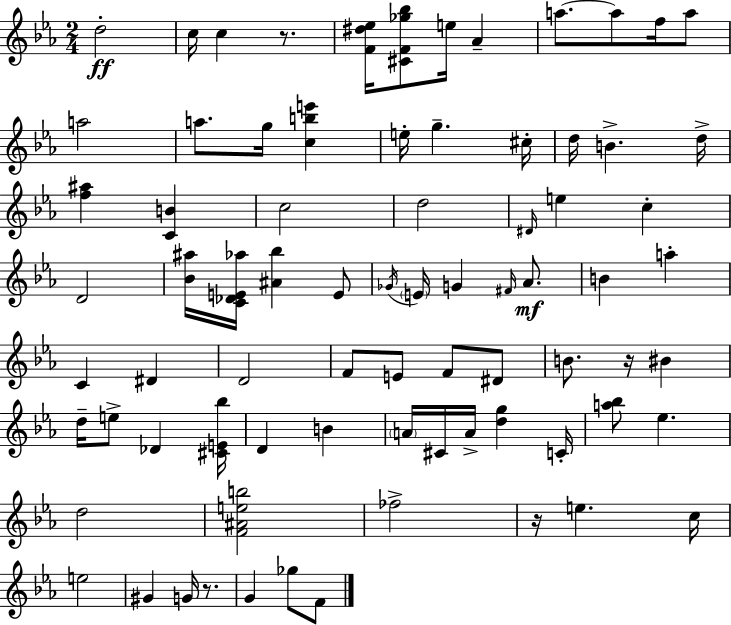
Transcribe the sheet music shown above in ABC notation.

X:1
T:
M:2/4
L:1/8
K:Cm
!ff!.d4 | c/2 c2 z3/2 | [F^de]/2 [^CF_gb] =e/2 !tenuto!A2 | =a3/2- =a f/2 =a |
=a4 | =a3/2 g/2 [c=b=e']2 | .=e/2 !tenuto!g3 .^c/2 | d/2 !accent!=B3 !accent!d/2 |
[f^a]2 [C=B]2 | c4 | d4 | {^D/2} =e2 .c2 |
D4 | [B^a]/2 [C_D=E_a]/2 [^Ab]2 =E | {/_G/2} =E/2 =G2 {^F/2} !mf!A3/2 | =B2 .=a2 |
C2 ^D2 | D4 | F =E F ^D | =B3/2 z/2 ^B2 |
!tenuto!d/2 !accent!=e _D2 [^C=Eb]/2 | D2 =B2 | =A/2 ^C/2 !accent!=A/2 [dg]2 .=C/2 | [=ab] e3 |
d4 | [F^A=e=b]4 | !accent!_f4 | z/2 =e3 c/2 |
=e4 | ^G2 =G/2 z3/2 | G2 _g F |]